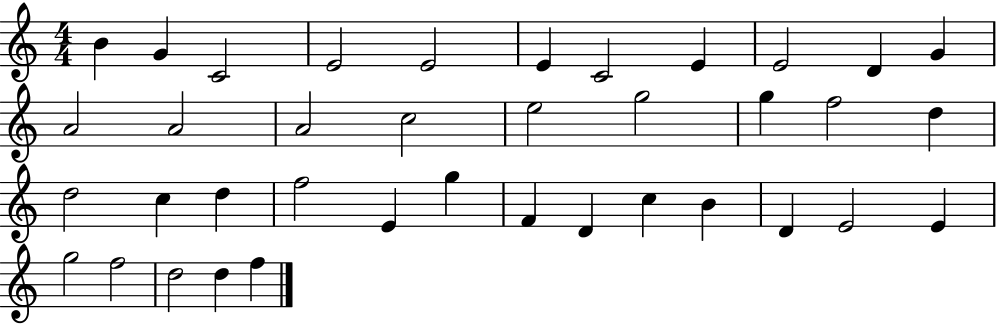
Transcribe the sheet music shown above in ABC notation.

X:1
T:
M:4/4
L:1/8
K:C
B2 G2 C4 | E4 E4 | E2 C4 E2 | E4 D2 G2 |
A4 A4 | A4 c4 | e4 g4 | g2 f4 d2 |
d4 c2 d2 | f4 E2 g2 | F2 D2 c2 B2 | D2 E4 E2 |
g4 f4 | d4 d2 f2 |]